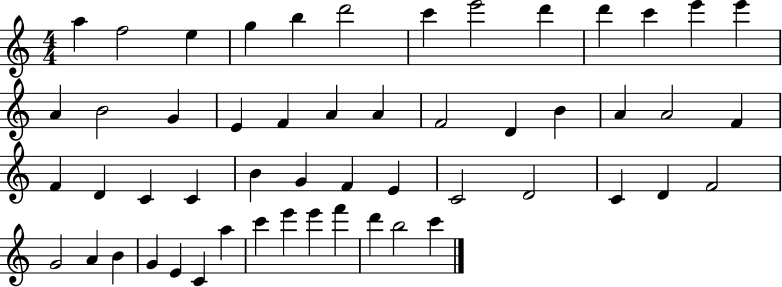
X:1
T:
M:4/4
L:1/8
K:C
a2 f4 e2 | g2 b2 d'4 | c'2 e'4 d'2 | d'2 c'2 e'2 e'2 |
A2 B4 G2 | E2 F2 A2 A2 | F4 D2 B2 | A2 A4 F2 |
F2 D2 C2 C2 | B2 G2 F2 E2 | C4 D4 | C2 D2 F4 |
G4 A2 B2 | G2 E2 C2 a2 | c'2 e'2 e'2 f'2 | d'2 b4 c'2 |]